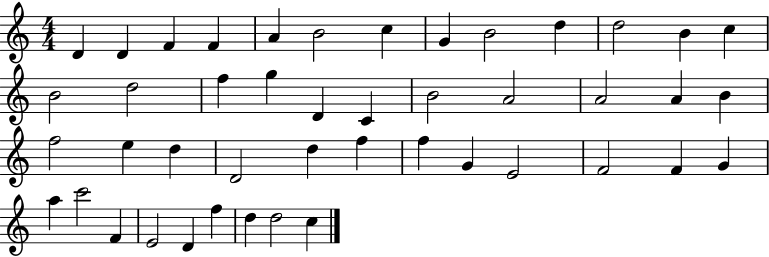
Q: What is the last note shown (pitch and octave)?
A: C5